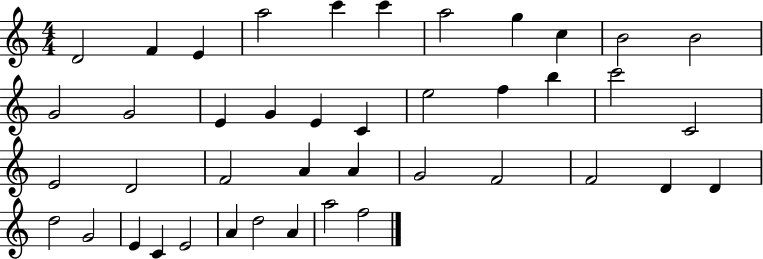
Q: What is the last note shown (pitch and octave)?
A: F5